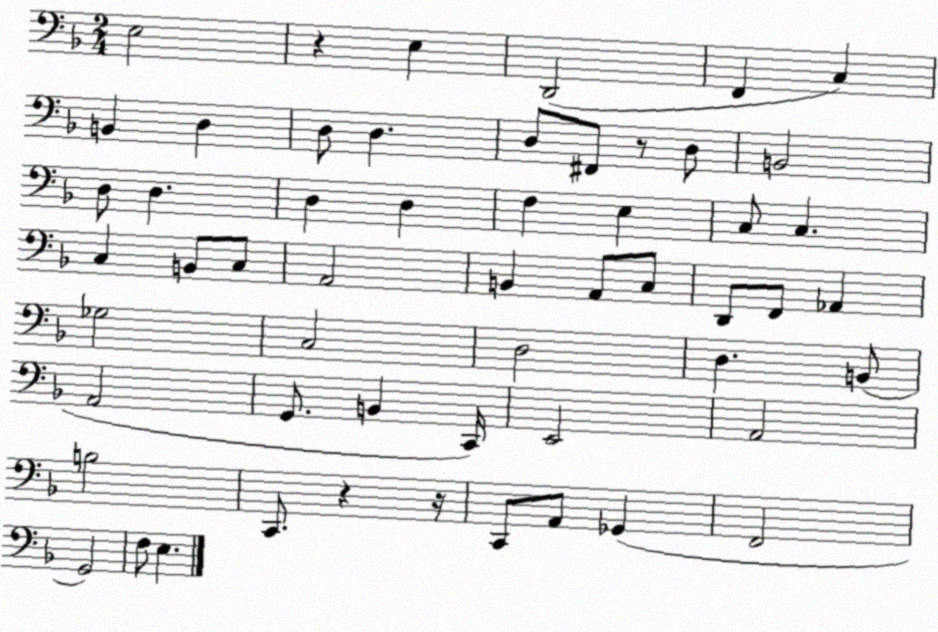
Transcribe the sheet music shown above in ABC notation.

X:1
T:
M:2/4
L:1/8
K:F clef=bass
E,4 | z2 E,2 | (D,,4 | F,,2 C,2) |
=B,,2 D,2 | D, D,3 | D, ^F,, z D, | =B,,4 |
D, D,3 | D,2 D,2 | F,2 E,2 | C, C,3 |
C,2 =B,, C, | A,,4 | =B,,2 A,, C, | D,, F,, _A,,2 |
_G,4 | C,4 | D,4 | D,3 (=B,, |
A,,4 | G,,3/2 =B,,2 C,,/2) | E,,4 | A,,4 |
=B,4 | C,,3/2 z2 z/2 | C,, A,, (_G,,2 | F,,4 |
G,,4) | F, E,3 |]